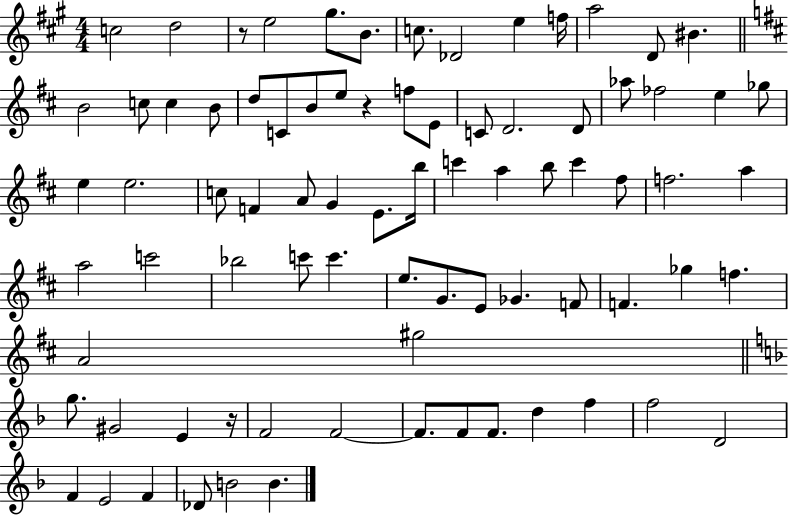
C5/h D5/h R/e E5/h G#5/e. B4/e. C5/e. Db4/h E5/q F5/s A5/h D4/e B#4/q. B4/h C5/e C5/q B4/e D5/e C4/e B4/e E5/e R/q F5/e E4/e C4/e D4/h. D4/e Ab5/e Fb5/h E5/q Gb5/e E5/q E5/h. C5/e F4/q A4/e G4/q E4/e. B5/s C6/q A5/q B5/e C6/q F#5/e F5/h. A5/q A5/h C6/h Bb5/h C6/e C6/q. E5/e. G4/e. E4/e Gb4/q. F4/e F4/q. Gb5/q F5/q. A4/h G#5/h G5/e. G#4/h E4/q R/s F4/h F4/h F4/e. F4/e F4/e. D5/q F5/q F5/h D4/h F4/q E4/h F4/q Db4/e B4/h B4/q.